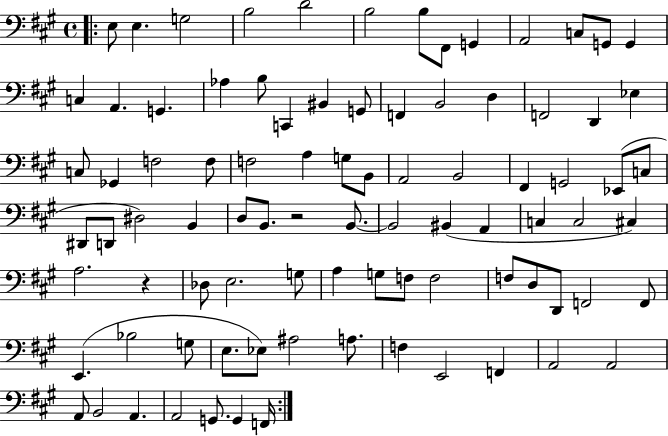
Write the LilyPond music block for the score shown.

{
  \clef bass
  \time 4/4
  \defaultTimeSignature
  \key a \major
  \repeat volta 2 { \bar ".|:" e8 e4. g2 | b2 d'2 | b2 b8 fis,8 g,4 | a,2 c8 g,8 g,4 | \break c4 a,4. g,4. | aes4 b8 c,4 bis,4 g,8 | f,4 b,2 d4 | f,2 d,4 ees4 | \break c8 ges,4 f2 f8 | f2 a4 g8 b,8 | a,2 b,2 | fis,4 g,2 ees,8( c8 | \break dis,8 d,8 dis2) b,4 | d8 b,8. r2 b,8.~ | b,2 bis,4( a,4 | c4 c2 cis4) | \break a2. r4 | des8 e2. g8 | a4 g8 f8 f2 | f8 d8 d,8 f,2 f,8 | \break e,4.( bes2 g8 | e8. ees8) ais2 a8. | f4 e,2 f,4 | a,2 a,2 | \break a,8 b,2 a,4. | a,2 g,8. g,4 f,16 | }
}